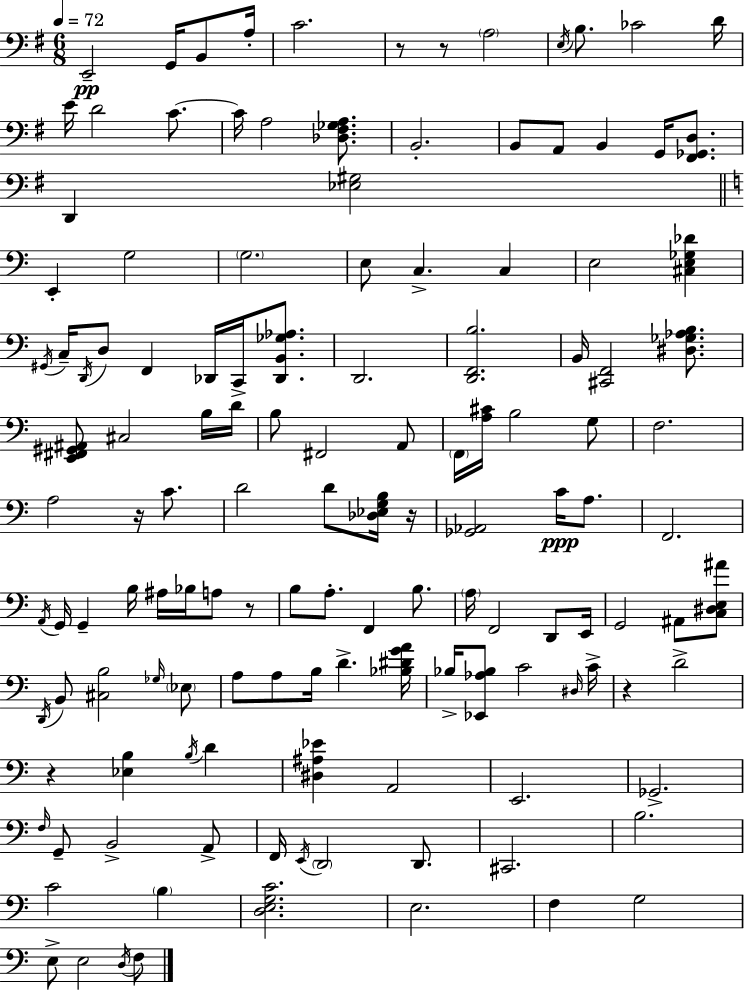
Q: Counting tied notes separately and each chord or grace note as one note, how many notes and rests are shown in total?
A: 134